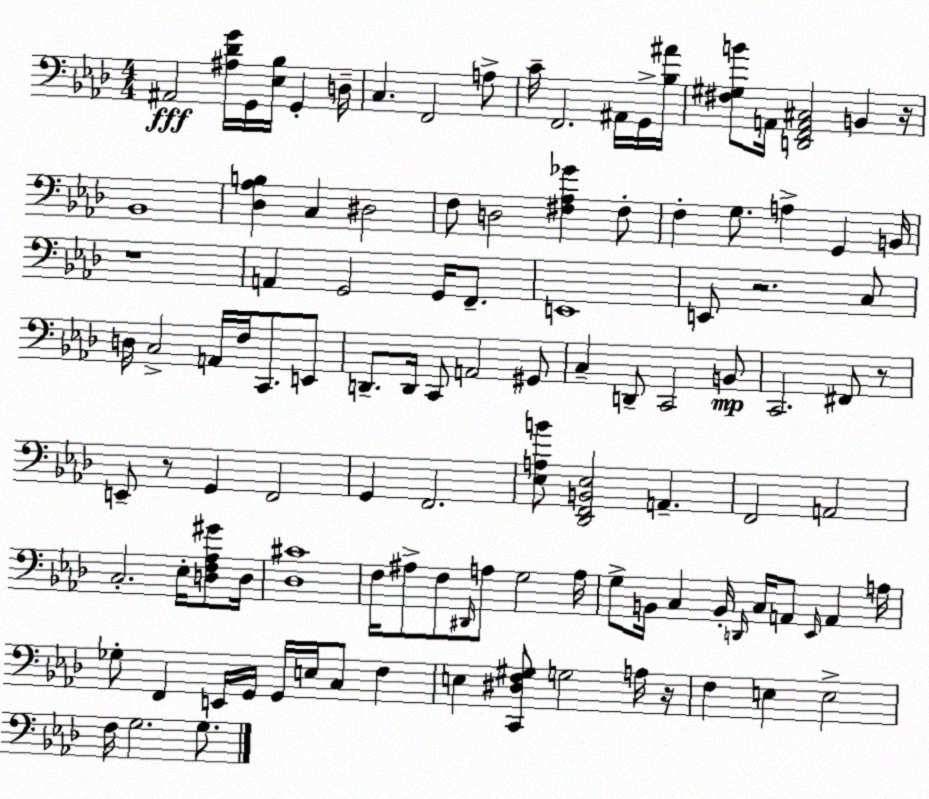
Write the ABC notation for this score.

X:1
T:
M:4/4
L:1/8
K:Fm clef=bass
!fff!^A,,4 [^A,DG]/2 G,,/2 [E,B,]/2 .G,,2 !tenuto!=D,/2 | C,3 F,,4 !accent!=A, | !tenuto!C/2 F,,6 ^A,,/2 !accent!G,,/2 [B,^A]/2 | [^F,^G,=B] =A,,/2 [=D,,=F,,=A,,^C,]4 =B,,2 z/2 |
B,,8 | [D,A,=B,]2 C,2 ^D,4 | F, =D,4 [^F,A,_G]2 .^F, | .F,2 G,3/2 !accent!=A,2 G,,2 =B,,/2 |
z8 | =A,,2 G,,4 G,,/2 !tenuto!F,,3/2 | =E,,8 | =E,, z6 C, |
=D,/2 !accent!C,4 =A,,/2 F,/2 C,,3/2 =E,, | !tenuto!=D,,3/2 =D,,/2 C,, =A,,4 ^G,, | !tenuto!C,2 !tenuto!=D,, C,,4 !mp!=B,, | C,,6 ^F,, z |
!tenuto!=E,, z G,,2 F,,4 | G,,2 F,,6 | [E,=A,=B] [D,,F,,=B,,E,]4 !tenuto!=A,,3 | F,,4 =A,,4 |
.C,6 .E,/2 [=D,F,A,^G] =D,/2 | [D,^C]8 | F,/2 !accent!^A, F, {^D,,/2} =A, G,4 =A,/2 | !accent!G, =B,,/2 C,2 .=B,,/2 {=D,,/2} C,/2 =A,, {E,,/2} =A,,2 =A,/2 |
._G, F,,2 =E,,/2 =G,,/2 =G,,/2 =E,/2 C, F,2 | =E,2 [C,,^D,F,^G,] =G,4 =A,/2 z/2 | F,2 =E,2 !accent!=E,4 | F,/2 G,6 G,3/2 |]